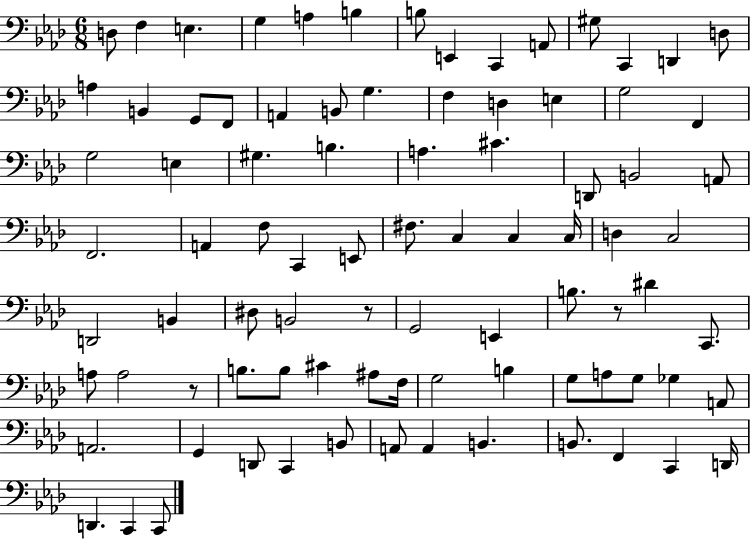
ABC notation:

X:1
T:
M:6/8
L:1/8
K:Ab clef=bass
=D, F,2 =E,3 | G,2 =A,2 =B,2 | =B, =E,,2 C,,2 =A,, | ^G, C,,2 =D,,2 =D, |
=A,2 =B,,2 G,, F,, | =A,,2 =B,, G,3 | F,2 =D,2 =E,2 | G,4 F,,2 |
G,4 =E,2 | ^G,3 =B,3 | =A,3 ^C3 | =D,, =B,,4 =A,, |
F,,6 | =A,,2 F, C,,2 =E,, | ^F,3/2 C,2 C,2 C,/2 | =D,2 C,4 |
=D,,4 =B,,2 | ^D, =B,,4 z | G,,4 =E,,2 | =B,3/2 z ^D2 C,,3/2 |
=A, =A,4 z | =B,3/2 =B, ^C2 ^A, F,/2 | G,4 =B,2 | G, =A, G, _G,2 =A,, |
=A,,6 | G,,2 =D,, C,,2 =B,, | =A,, =A,,2 =B,,3 | =B,,3/2 F,,2 C,,2 =D,,/2 |
=D,,3 C,,2 C,, |]